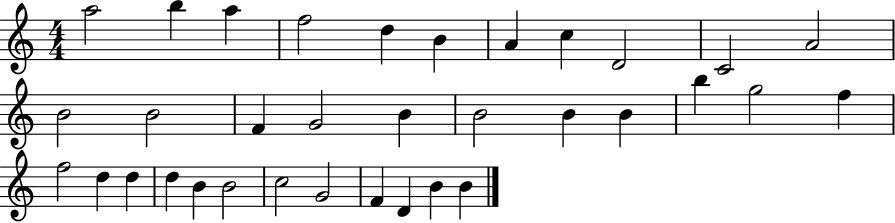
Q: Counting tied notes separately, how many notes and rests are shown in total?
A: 34